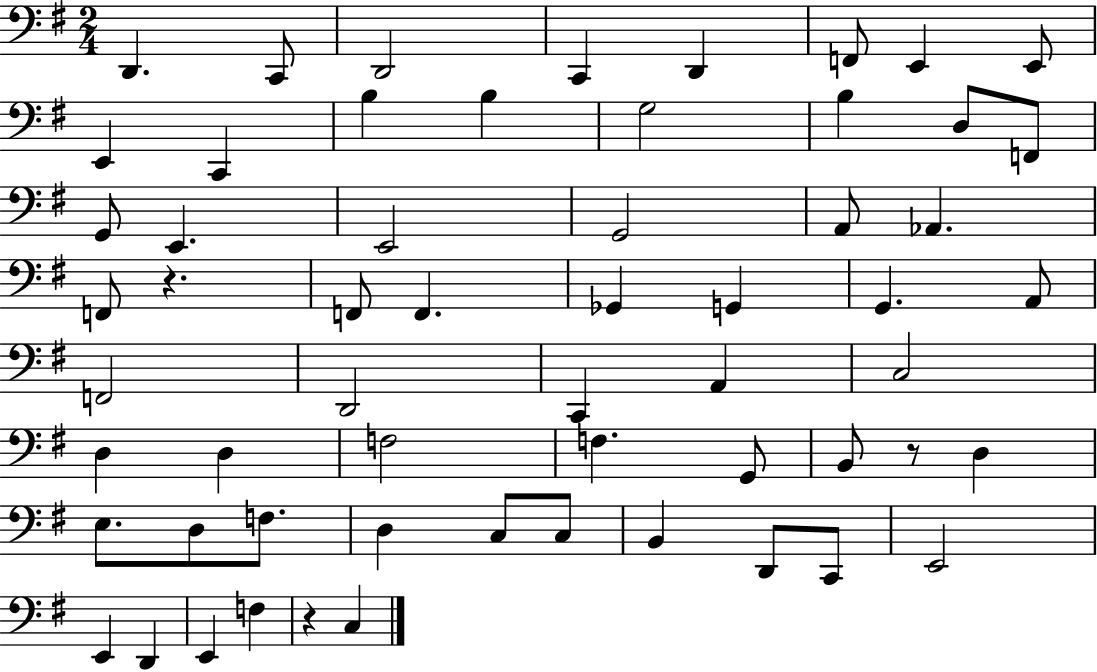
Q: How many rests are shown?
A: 3